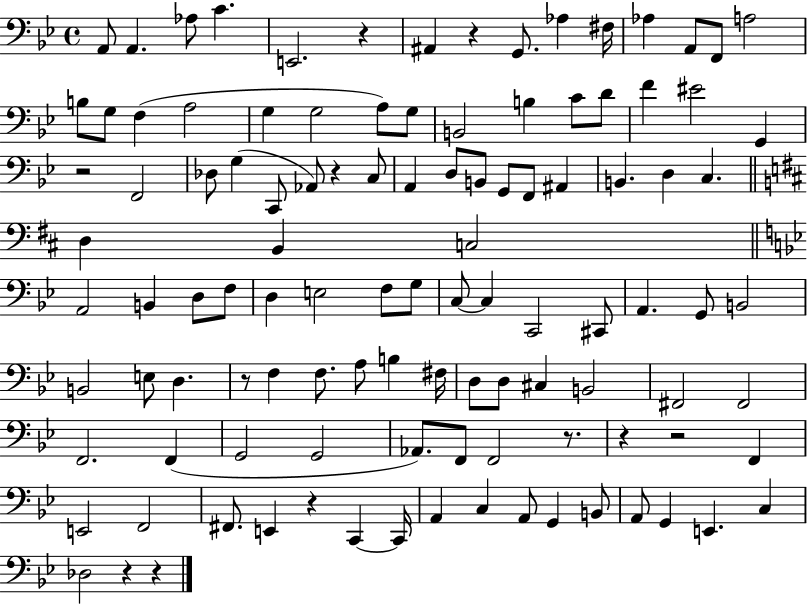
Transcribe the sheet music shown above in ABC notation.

X:1
T:
M:C
L:1/8
K:Bb clef=bass
A,, A,,3 _A, C3 | =E,,6 z2 | ^A,,2 z2 G,,3/2 _A,2 ^F,/2 | _A,2 =A,, F,, =A,4 |
=B, G, (F,2 A,4 | G,2 G,4 A,) G, | =B,,4 =B,2 C D | F2 ^E4 G,,2 |
z4 F,,4 | _D, (G,2 C,, _A,,) z2 C, | A,,2 D, =B,, G,, F,, ^A,,2 | =B,,3 D,2 C,3 ||
K:Bm clef=bass
D,2 B,,2 =C,4 ||
K:Bb clef=bass
A,,4 =B,,2 D, F, | D,2 =E,4 F, G, | C,- C,2 C,,4 ^C,, | A,,3 G,, =B,,4 |
=B,,4 =E, D,3 | z F,2 F,3/2 A, =B,2 ^F,/2 | D, D, ^C,2 =B,,4 | ^F,,4 ^F,,4 |
F,,6 (F,,2 | G,,4 G,,4 | _A,,3/2) F,, F,,4 z3/2 | z2 z4 F,,2 |
=E,,4 F,,4 | ^F,,3/2 =E,,2 z2 C,,2- C,,/2 | A,,2 C,2 A,, G,,2 =B,, | A,, G,,2 =E,,3 C,2 |
_D,4 z2 z2 |]